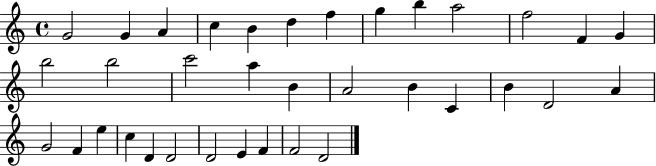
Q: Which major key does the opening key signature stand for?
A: C major